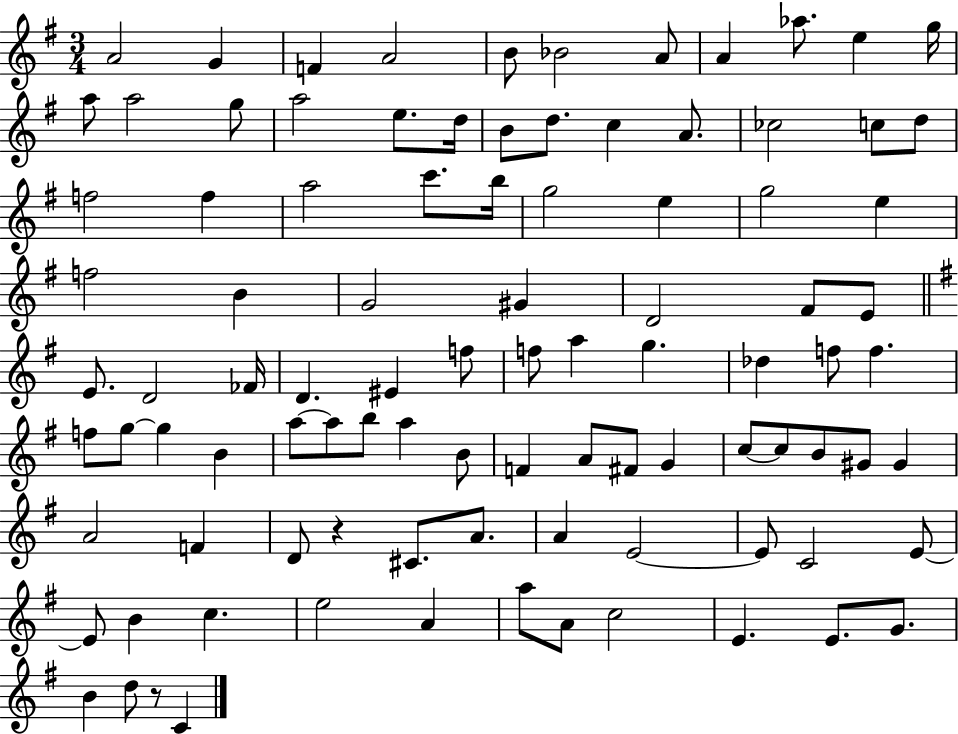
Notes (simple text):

A4/h G4/q F4/q A4/h B4/e Bb4/h A4/e A4/q Ab5/e. E5/q G5/s A5/e A5/h G5/e A5/h E5/e. D5/s B4/e D5/e. C5/q A4/e. Cb5/h C5/e D5/e F5/h F5/q A5/h C6/e. B5/s G5/h E5/q G5/h E5/q F5/h B4/q G4/h G#4/q D4/h F#4/e E4/e E4/e. D4/h Fb4/s D4/q. E#4/q F5/e F5/e A5/q G5/q. Db5/q F5/e F5/q. F5/e G5/e G5/q B4/q A5/e A5/e B5/e A5/q B4/e F4/q A4/e F#4/e G4/q C5/e C5/e B4/e G#4/e G#4/q A4/h F4/q D4/e R/q C#4/e. A4/e. A4/q E4/h E4/e C4/h E4/e E4/e B4/q C5/q. E5/h A4/q A5/e A4/e C5/h E4/q. E4/e. G4/e. B4/q D5/e R/e C4/q